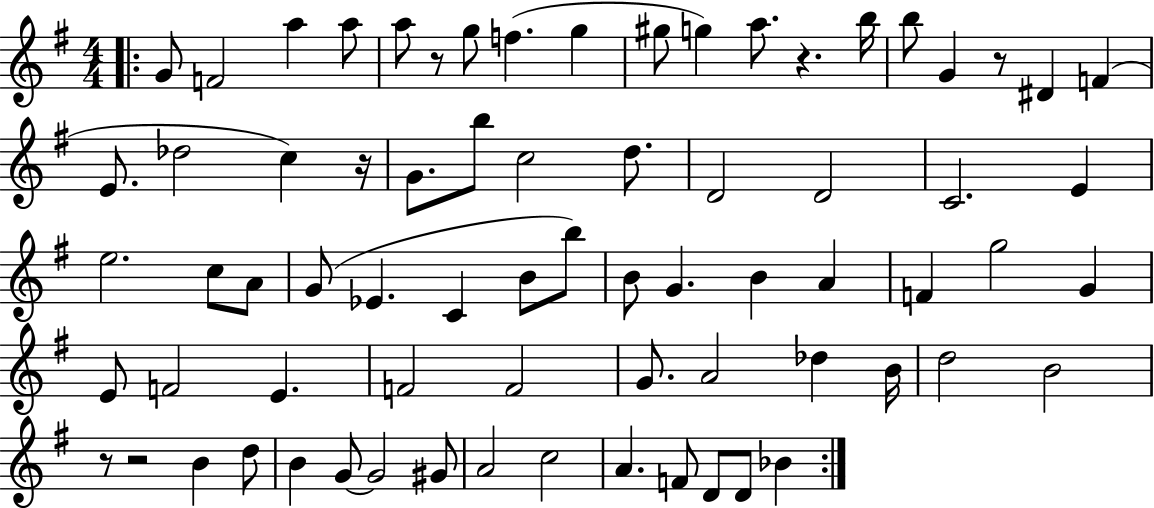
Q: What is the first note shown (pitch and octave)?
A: G4